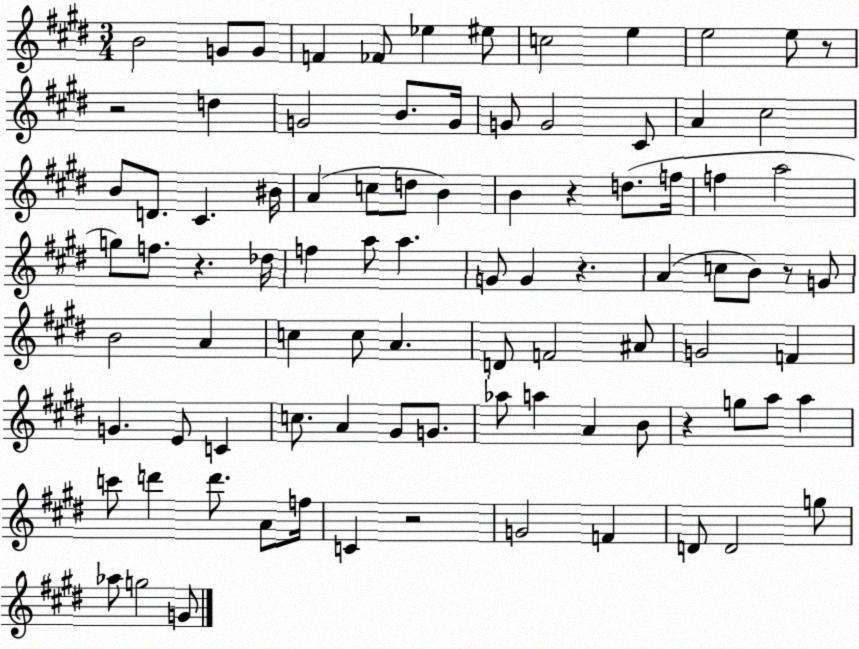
X:1
T:
M:3/4
L:1/8
K:E
B4 =G =G | =F2 _F _e2 ^e | =c4 e2 | e4 e z |
z4 =d2 | =G4 B3/2 =G/2 | =G =G4 C | A2 c4 |
B =D3/2 C3 ^B/2 | (A2 =c =d B2) | B2 z2 (=d3/2 =f/2 | =f2 a4 |
=g) =f3/2 z3 _d/2 | =f2 a a3 | =G =G2 z3 | (A2 =c B) z =G |
B4 A2 | =c2 =c A3 | =D =F4 ^A | =G4 =F2 |
=G3 E =C2 | =c3/2 A2 G =G3/2 | _a =a2 =A2 B | z2 =g a a2 |
=c' =d'2 =d'3/2 A =f/2 | =C2 z4 | =G4 =F2 | =D =D4 =g |
_a =g4 =G |]